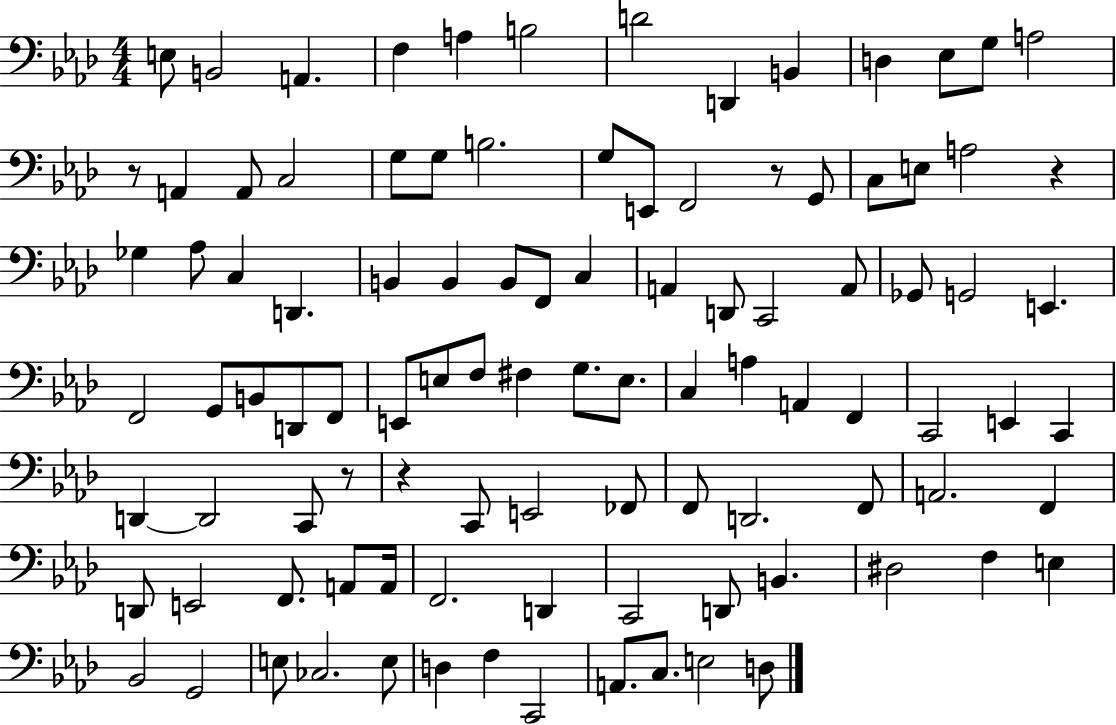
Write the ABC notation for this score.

X:1
T:
M:4/4
L:1/8
K:Ab clef=bass
=E, =B,,4 =A,,3 | F,2 =A,2 =B,4 | =D4 =D,,2 =B,,2 | =D,2 E, G, =A,4 |
z =A,,2 =A,, C,4 | G, G, =B,6 | G, =E,, F,,4 z G,, | C, =E, =A,4 z2 |
_G,2 A, C,2 =D,,3 | =B,,2 =B,,2 =B,, F,, C,2 | =A,,2 =D,, C,,4 =A,, | _G,, =G,,4 =E,,3 |
F,,4 G,, =B,, =D,, F,, | =E,, =E, F, ^F,2 G,3/2 =E,3/2 | C,2 =A,2 =A,,2 F,,2 | C,,4 =E,,2 C,,2 |
=D,,2- =D,,4 C,, z | z2 C,, =E,,4 _F,, | F,, =D,,6 F,, | =A,,6 F,,2 |
=D,, =E,,4 F,,3/2 =A,, =A,,/2 | F,,6 =D,,2 | C,,4 =D,, =B,,3 | ^D,4 F,2 =E,2 |
B,,4 G,,4 | =E, _C,6 =E, | =D,2 F,2 C,,4 | =A,,3/2 C,3/2 =E,4 =D, |]